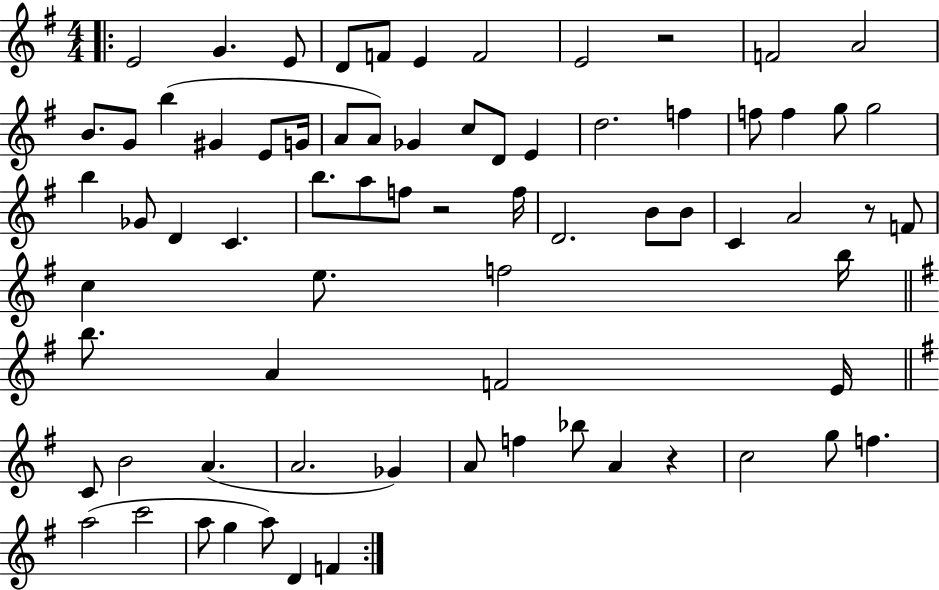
E4/h G4/q. E4/e D4/e F4/e E4/q F4/h E4/h R/h F4/h A4/h B4/e. G4/e B5/q G#4/q E4/e G4/s A4/e A4/e Gb4/q C5/e D4/e E4/q D5/h. F5/q F5/e F5/q G5/e G5/h B5/q Gb4/e D4/q C4/q. B5/e. A5/e F5/e R/h F5/s D4/h. B4/e B4/e C4/q A4/h R/e F4/e C5/q E5/e. F5/h B5/s B5/e. A4/q F4/h E4/s C4/e B4/h A4/q. A4/h. Gb4/q A4/e F5/q Bb5/e A4/q R/q C5/h G5/e F5/q. A5/h C6/h A5/e G5/q A5/e D4/q F4/q